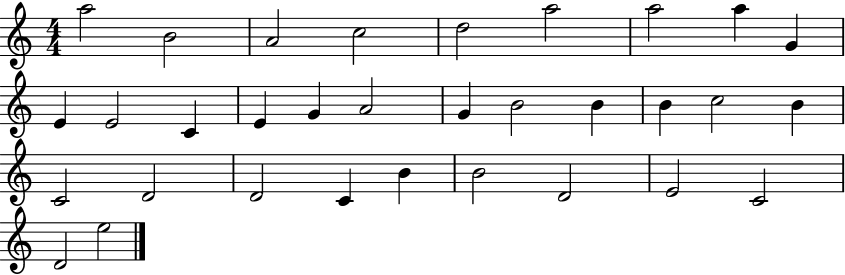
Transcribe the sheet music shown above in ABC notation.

X:1
T:
M:4/4
L:1/8
K:C
a4 B4 | A4 c4 | d4 a4 | a4 a2 G2 |
E2 E4 C2 | E2 G2 A4 | G2 B4 B2 | B2 c4 B2 |
C4 D4 | D4 C2 B2 | B4 D4 | E4 C4 |
D4 e4 |]